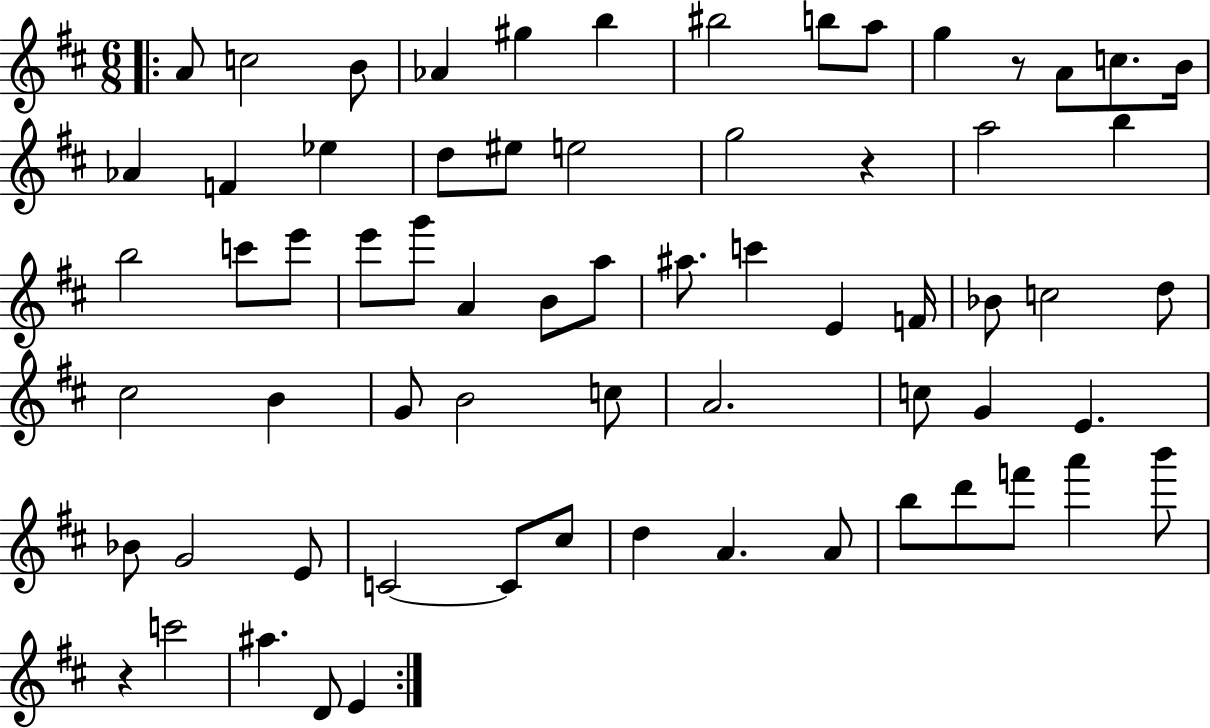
{
  \clef treble
  \numericTimeSignature
  \time 6/8
  \key d \major
  \repeat volta 2 { \bar ".|:" a'8 c''2 b'8 | aes'4 gis''4 b''4 | bis''2 b''8 a''8 | g''4 r8 a'8 c''8. b'16 | \break aes'4 f'4 ees''4 | d''8 eis''8 e''2 | g''2 r4 | a''2 b''4 | \break b''2 c'''8 e'''8 | e'''8 g'''8 a'4 b'8 a''8 | ais''8. c'''4 e'4 f'16 | bes'8 c''2 d''8 | \break cis''2 b'4 | g'8 b'2 c''8 | a'2. | c''8 g'4 e'4. | \break bes'8 g'2 e'8 | c'2~ c'8 cis''8 | d''4 a'4. a'8 | b''8 d'''8 f'''8 a'''4 b'''8 | \break r4 c'''2 | ais''4. d'8 e'4 | }
}